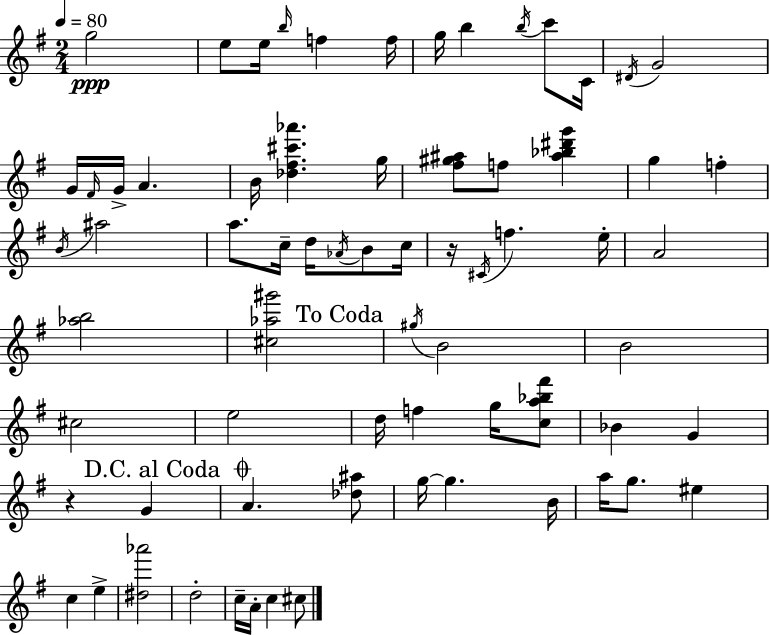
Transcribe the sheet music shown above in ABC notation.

X:1
T:
M:2/4
L:1/8
Q:1/4=80
K:Em
!ppp!g4 | e e/2 {b/2} =f2 =f/2 | g/2 b2 {/b/2} c' C/2 | {/^D/2} G4 |
G/2 {F/2} !accent!G/2 A3 | B/2 [_df^c'_a']3 g/2 | [f^g^a] =f [^a_b^d'=g']2 | g2 .=f2 |
{/B/2} ^a4 | a3/2 !tenuto!c/2 d/2 {/_A/2} B c/2 | z/2 {/^C/2} =f3 .e/2 | A4 |
[_ab]4 | [^c_a^g']4 "^To Coda"| {/^g/2} B4 | B4 |
^c4 | e4 | d/2 =f2 g/2 [ca_b^f'] | _B2 G2 |
z2 G2 "^D.C. al Coda"| !coda!A3 [_d^a] | g/2- g3 B/2 | a/2 g3/2 ^e2 |
c2 !accent!e2 | [^d_a']4 | .d4 | !tenuto!c/2 .A/2 c2 ^c |]